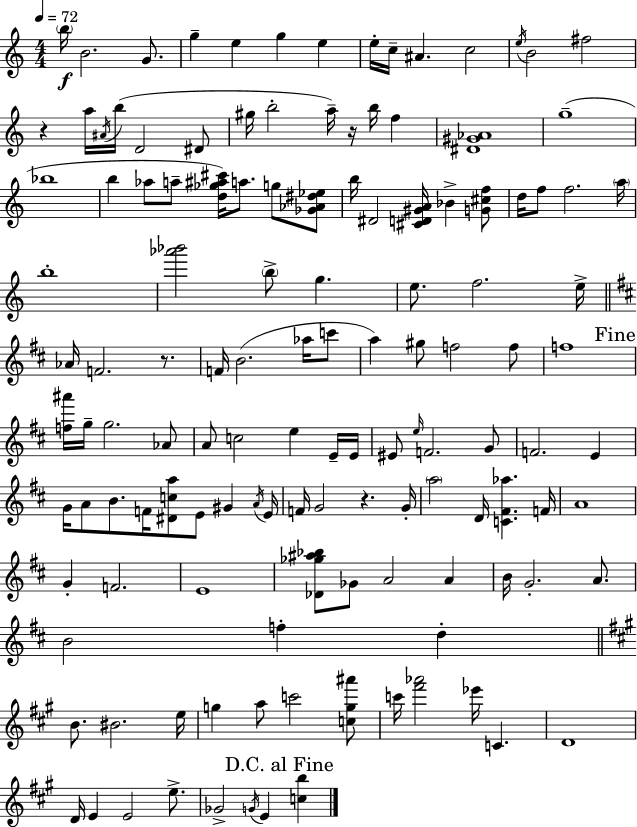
X:1
T:
M:4/4
L:1/8
Q:1/4=72
K:Am
!f!b/2 B6 G3/2 | !tenuto!g2 e2 g2 e2 | .e/2 !tenuto!c/2 ^A3 c4 | {/e/2} B4 ^f4 |
z2 a/2 {/^A/2} (b/2 D4 ^D | ^g/2 .b4 !tenuto!a/2) z/2 b/2 f2 | [^D^G_A]8 | (!tenuto!g8 |
_b8 | b2 _a !tenuto!=a [d_g^a^c']/2) =a3/2 =g [_G_A^d_e] | b/2 ^D4 [^C=D^GA]/2 !accent!_B2 [=G^cf] | d/2 f f6 a/2 |
.b8 | [_a'_b']4 !accent!=b g3 | e3/2 f6 !accent!e/2 ||
K:Bm
_A/2 =F6 z3/2 | =F/2 (B6 _a/2 =c' | a2) ^g =f4 =f | =f8 "^Fine"|
[=f^a']/2 !tenuto!g/2 g6 _A | A =c4 e2 !tenuto!E/2 E/2 | ^E {=e/2} =F6 G | =F6 E2 |
G/2 A B3/2 =F/2 [^D=ca] E ^G2 {/A/2} E/2 | =F/2 G4 z3 .G/2 | a4 D/2 [=CF_a]3 =F/2 | A8 |
.G2 =F6 | E8 | [_D_g^a_b] _G =A4 =A2 | B/2 .G6 A3/2 |
B4 .=f2 .d2 ||
K:A
B3/2 ^B6 e/2 | =g2 a =c'4 [=c=g^a'] | =c'/2 [f'_a']4 _e'/2 =C3 | D8 |
D/2 E2 E4 !accent!e3/2 | !accent!_G4 {/=G/2} E2 [=cb]2 "^D.C. al Fine"|]